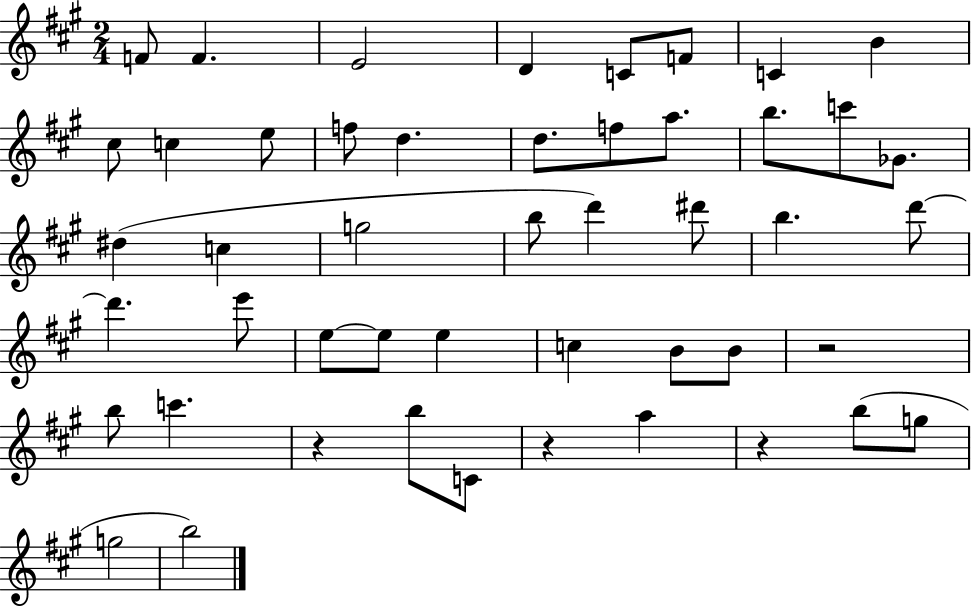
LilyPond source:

{
  \clef treble
  \numericTimeSignature
  \time 2/4
  \key a \major
  f'8 f'4. | e'2 | d'4 c'8 f'8 | c'4 b'4 | \break cis''8 c''4 e''8 | f''8 d''4. | d''8. f''8 a''8. | b''8. c'''8 ges'8. | \break dis''4( c''4 | g''2 | b''8 d'''4) dis'''8 | b''4. d'''8~ | \break d'''4. e'''8 | e''8~ e''8 e''4 | c''4 b'8 b'8 | r2 | \break b''8 c'''4. | r4 b''8 c'8 | r4 a''4 | r4 b''8( g''8 | \break g''2 | b''2) | \bar "|."
}